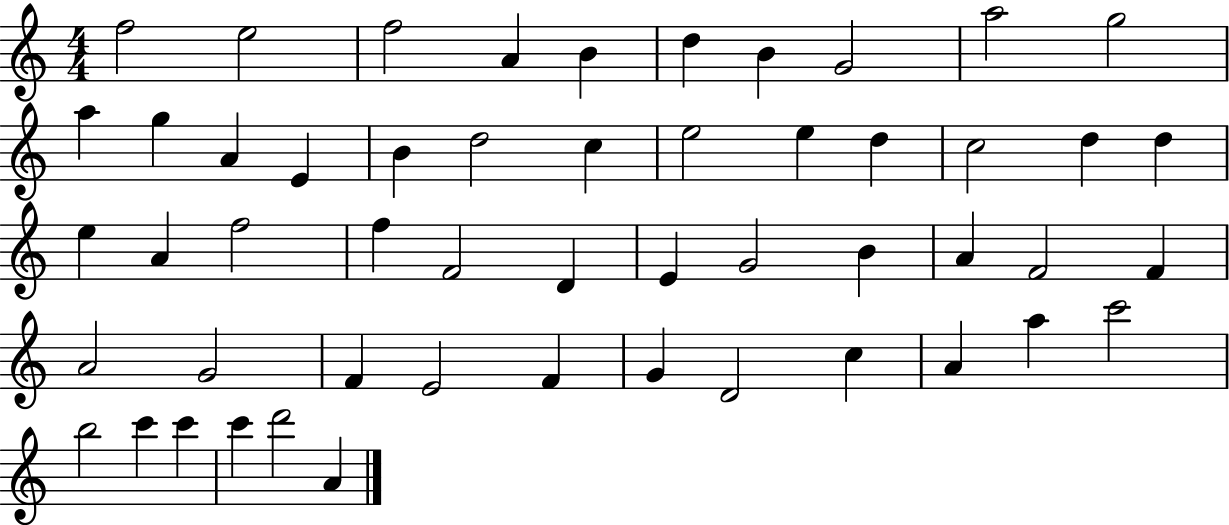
{
  \clef treble
  \numericTimeSignature
  \time 4/4
  \key c \major
  f''2 e''2 | f''2 a'4 b'4 | d''4 b'4 g'2 | a''2 g''2 | \break a''4 g''4 a'4 e'4 | b'4 d''2 c''4 | e''2 e''4 d''4 | c''2 d''4 d''4 | \break e''4 a'4 f''2 | f''4 f'2 d'4 | e'4 g'2 b'4 | a'4 f'2 f'4 | \break a'2 g'2 | f'4 e'2 f'4 | g'4 d'2 c''4 | a'4 a''4 c'''2 | \break b''2 c'''4 c'''4 | c'''4 d'''2 a'4 | \bar "|."
}